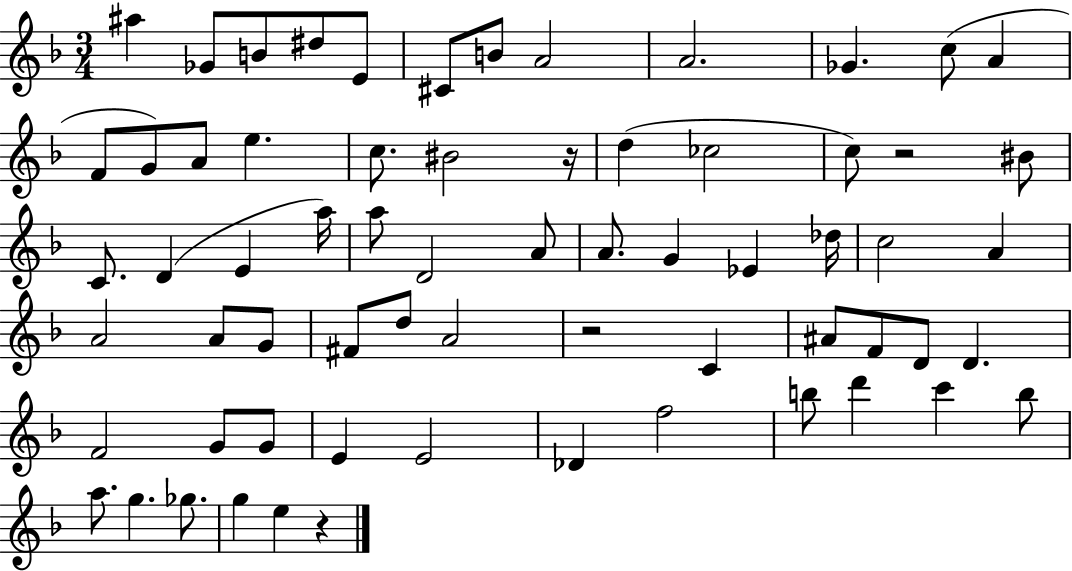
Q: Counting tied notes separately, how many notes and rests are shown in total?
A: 66